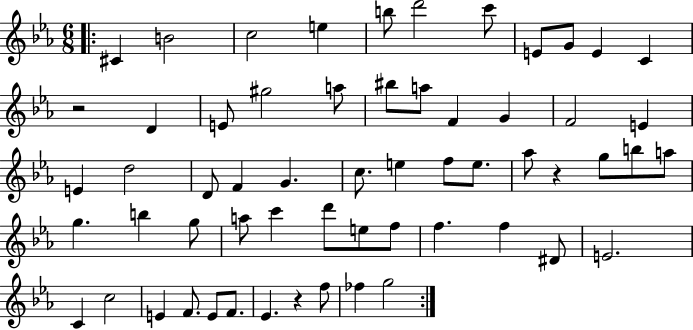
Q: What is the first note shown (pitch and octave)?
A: C#4